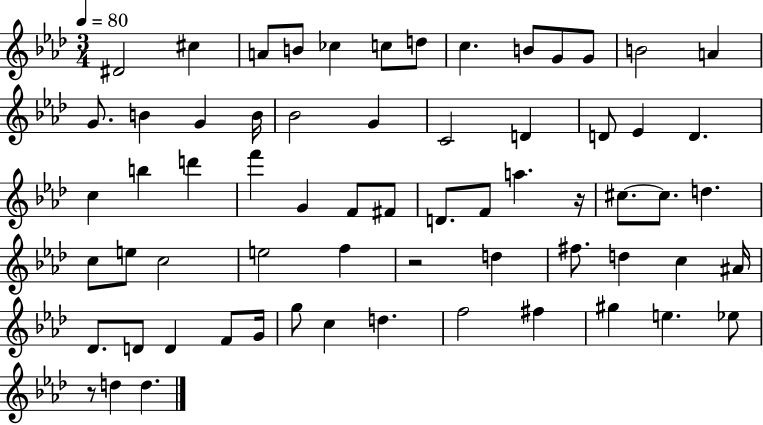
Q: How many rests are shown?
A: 3